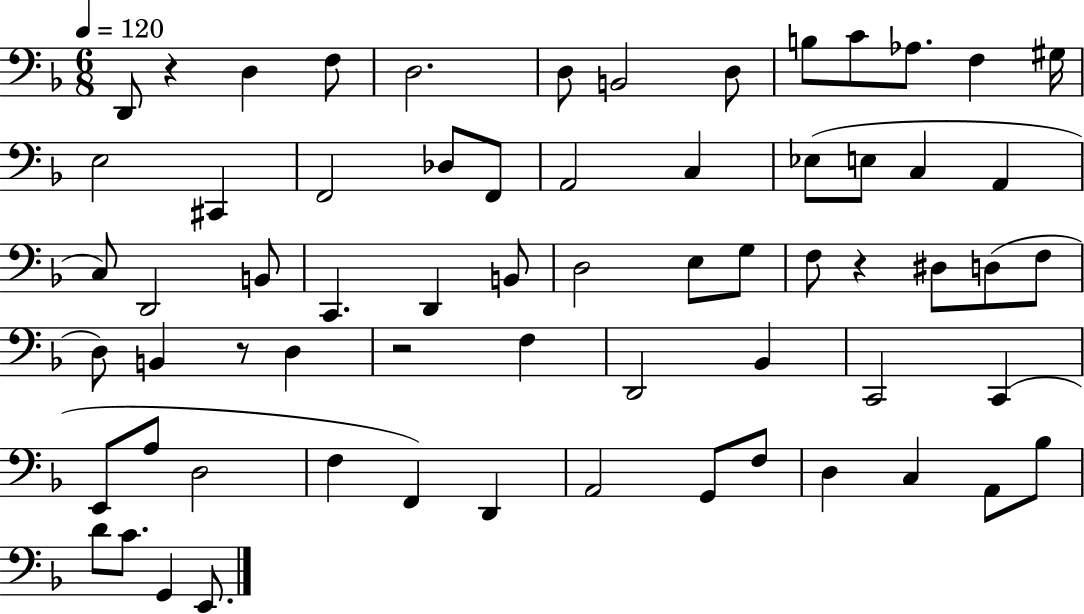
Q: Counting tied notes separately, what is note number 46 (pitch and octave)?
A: A3